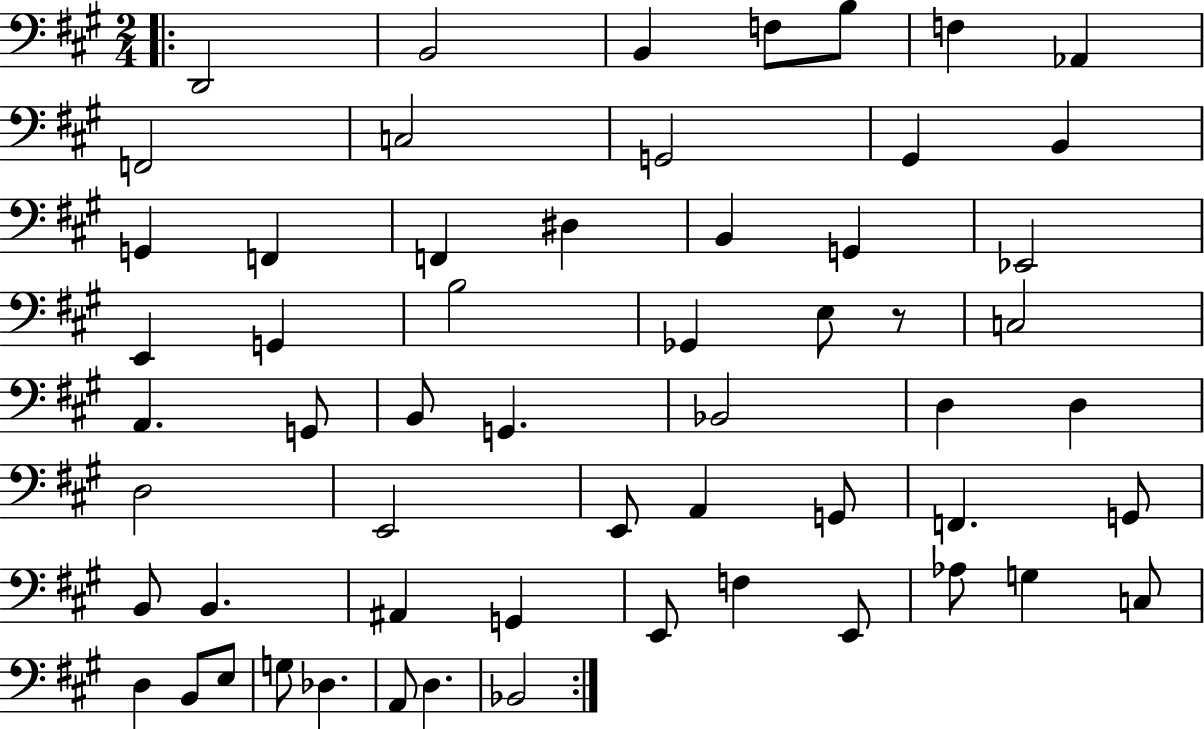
{
  \clef bass
  \numericTimeSignature
  \time 2/4
  \key a \major
  \repeat volta 2 { \bar ".|:" d,2 | b,2 | b,4 f8 b8 | f4 aes,4 | \break f,2 | c2 | g,2 | gis,4 b,4 | \break g,4 f,4 | f,4 dis4 | b,4 g,4 | ees,2 | \break e,4 g,4 | b2 | ges,4 e8 r8 | c2 | \break a,4. g,8 | b,8 g,4. | bes,2 | d4 d4 | \break d2 | e,2 | e,8 a,4 g,8 | f,4. g,8 | \break b,8 b,4. | ais,4 g,4 | e,8 f4 e,8 | aes8 g4 c8 | \break d4 b,8 e8 | g8 des4. | a,8 d4. | bes,2 | \break }
}